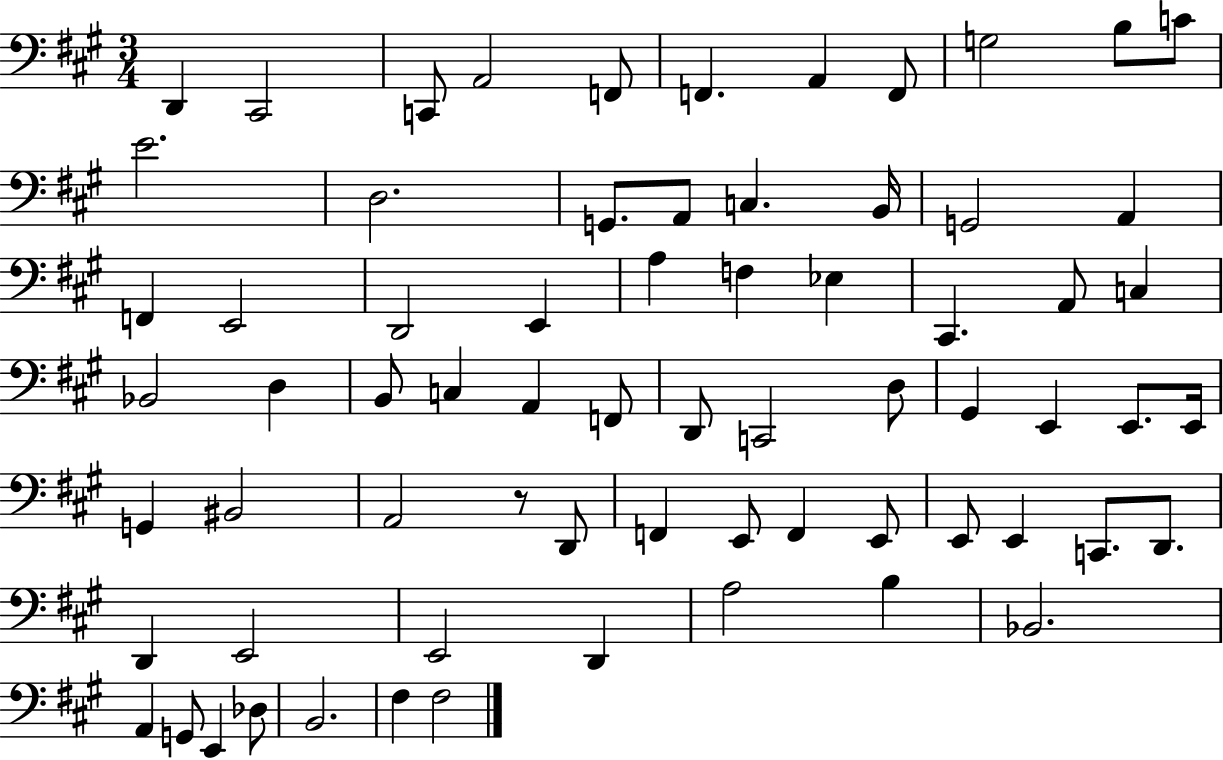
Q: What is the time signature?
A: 3/4